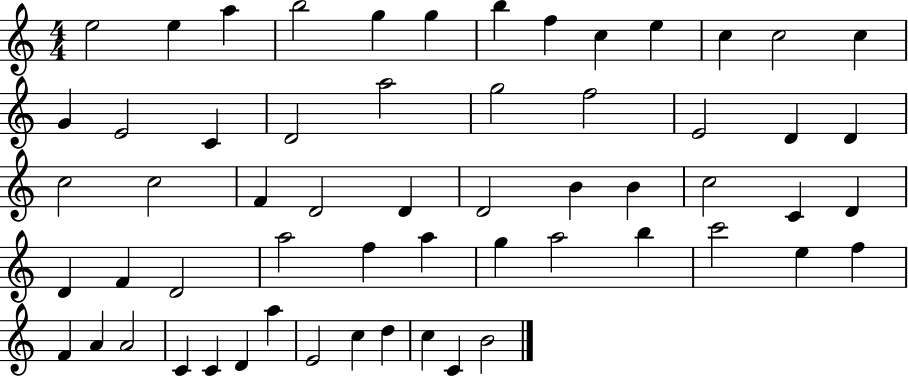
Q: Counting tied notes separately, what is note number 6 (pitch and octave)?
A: G5